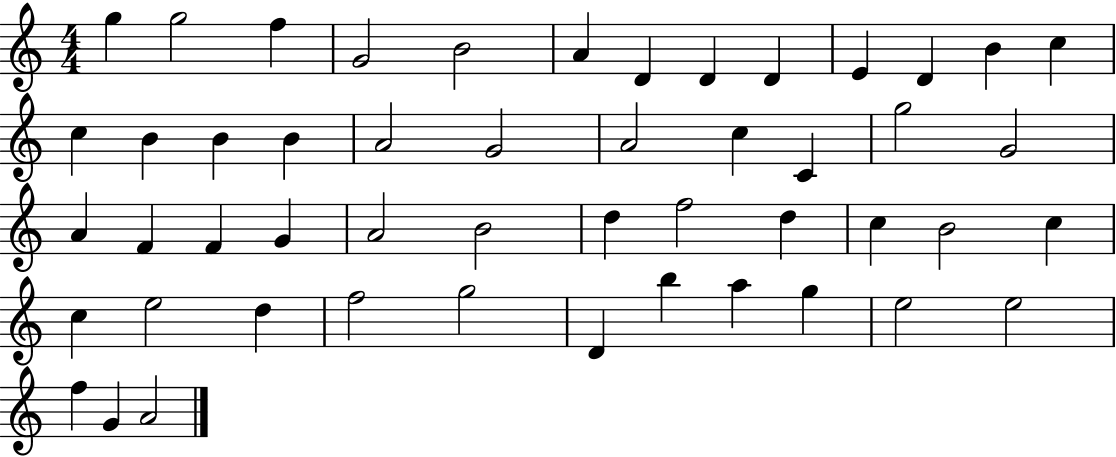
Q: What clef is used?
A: treble